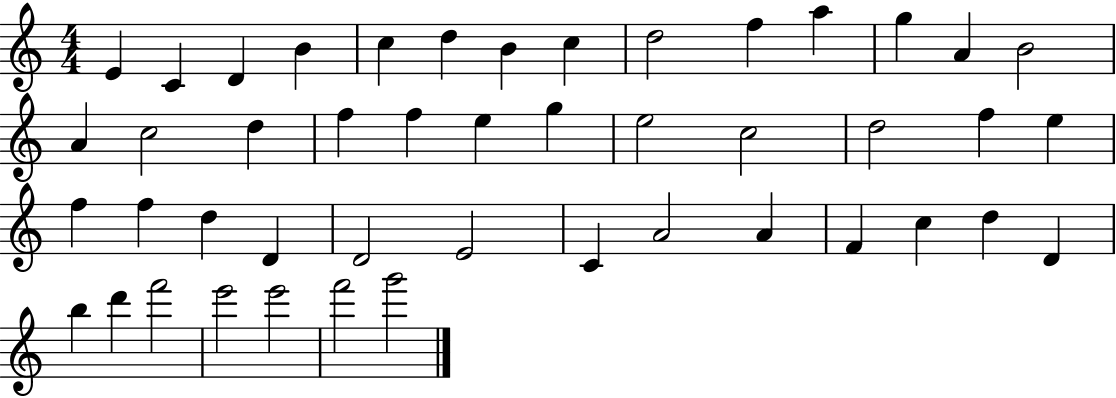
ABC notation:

X:1
T:
M:4/4
L:1/8
K:C
E2 C2 D2 B2 | c2 d2 B2 c2 | d4 f2 a2 | g2 A2 B4 |
A2 c4 d2 | f2 f2 e2 g2 | e4 c4 | d4 f2 e2 |
f2 f2 d2 D2 | D4 E4 | C2 A4 A2 | F2 c2 d2 D2 |
b2 d'2 f'4 | e'4 e'4 | f'4 g'4 |]